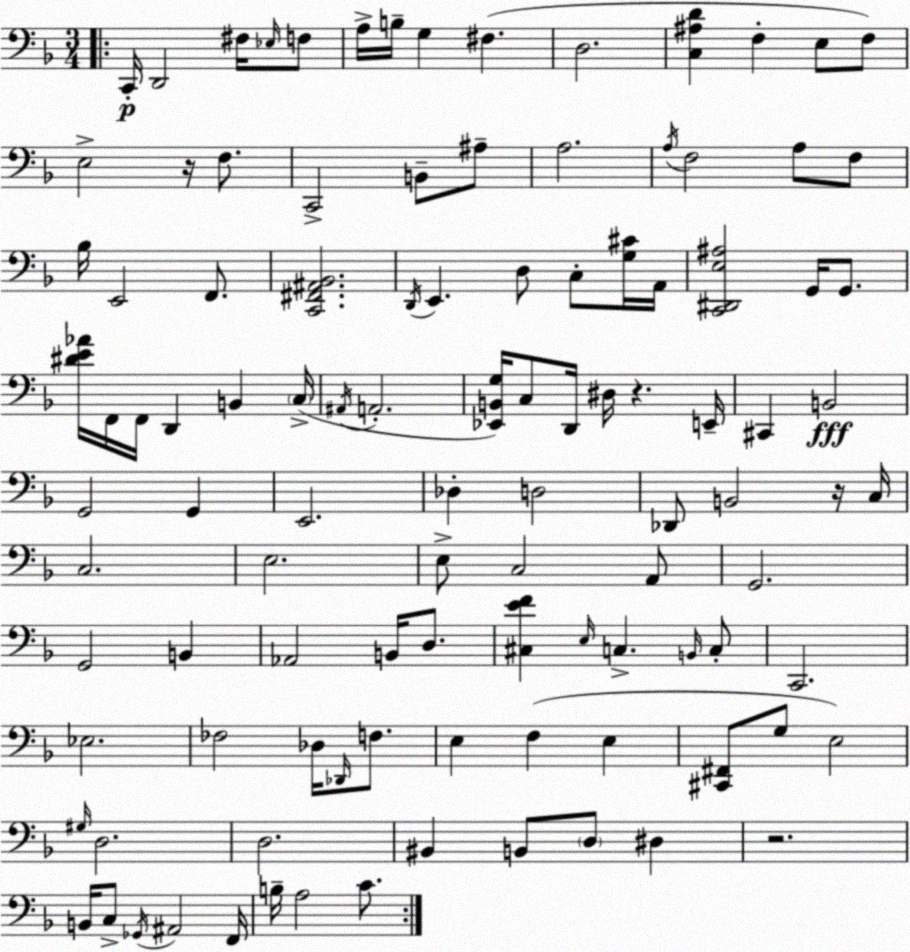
X:1
T:
M:3/4
L:1/8
K:Dm clef=bass
|: !p!.C,,/2 D,,4 ^F,/2 {_E,/2} =F, | !accent!A,/2 !tenuto!=B,/2 G,2 (^F,3 | D,6 | [C,^A,D]2 .F,2 E, F,) |
!accent!E,4 z/2 F,3/2 | !accent!C,,4 !tenuto!=B,, !tenuto!^A, | A,6 | {/A,/2} F,4 A, F, |
B,/2 E,,4 F,,3/2 | [C,,^F,,^A,,B,,]6 | {/D,,/2} E,,3 D, .C, [G,^C]/2 A,,/2 | [C,,^D,,E,^A,]4 G,,/2 G,,3/2 |
[^DE_A]/2 F,,/2 F,,/2 =D,,2 =B,,2 (!accent!C,/2 | {/^A,,/2} .=A,,6 | [_E,,=B,,G,]/2) C, D,,/2 ^D,/2 z3 !tenuto!=E,,/2 | ^C,,2 !fff!=B,,4 |
G,,4 G,,2 | E,,6 | ._D,2 =D,4 | _D,, =B,,4 z/2 C,/2 |
C,6 | E,6 | !accent!E, C,4 A,, | G,,6 |
G,,4 =B,,2 | _A,,4 =B,,/2 D,3/2 | [^C,EF]2 {E,/2} !accent!=C,3 {=B,,/2} .=C, | C,,6 |
_E,6 | _F,4 _D,/2 {_D,,/2} =F,3/2 | E,2 (F,2 E,2 | [^C,,^F,,] G, E,4) |
{^G,/2} D,6 | D,6 | ^B,,2 =B,, D, ^D,2 | z6 |
=B,,/2 !accent!C, {/_G,,/2} ^A,,4 F,,/2 | !tenuto!=B,/2 A,4 C3/2 :|